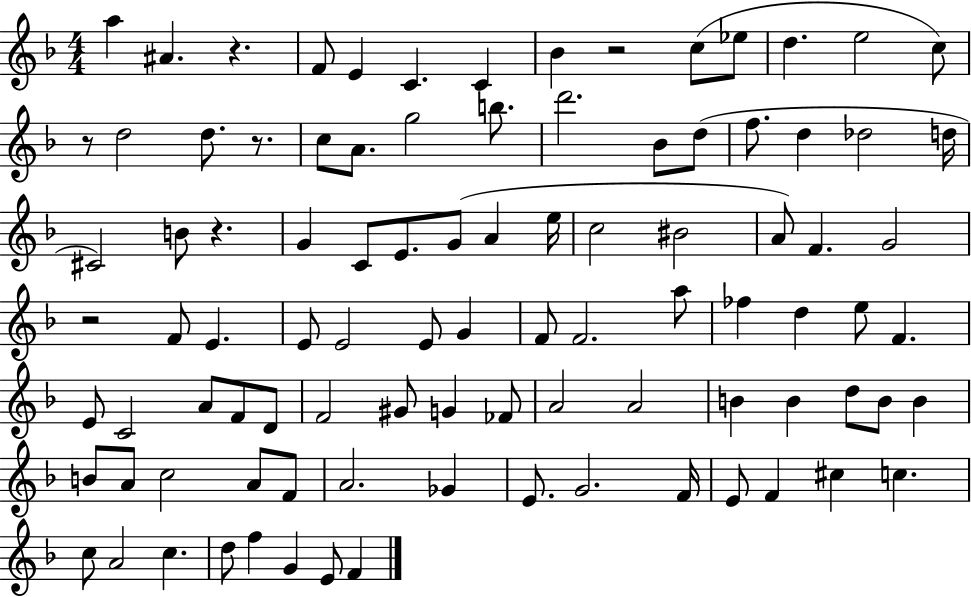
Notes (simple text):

A5/q A#4/q. R/q. F4/e E4/q C4/q. C4/q Bb4/q R/h C5/e Eb5/e D5/q. E5/h C5/e R/e D5/h D5/e. R/e. C5/e A4/e. G5/h B5/e. D6/h. Bb4/e D5/e F5/e. D5/q Db5/h D5/s C#4/h B4/e R/q. G4/q C4/e E4/e. G4/e A4/q E5/s C5/h B#4/h A4/e F4/q. G4/h R/h F4/e E4/q. E4/e E4/h E4/e G4/q F4/e F4/h. A5/e Fb5/q D5/q E5/e F4/q. E4/e C4/h A4/e F4/e D4/e F4/h G#4/e G4/q Fb4/e A4/h A4/h B4/q B4/q D5/e B4/e B4/q B4/e A4/e C5/h A4/e F4/e A4/h. Gb4/q E4/e. G4/h. F4/s E4/e F4/q C#5/q C5/q. C5/e A4/h C5/q. D5/e F5/q G4/q E4/e F4/q